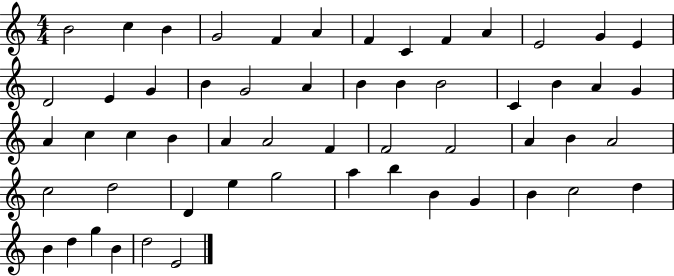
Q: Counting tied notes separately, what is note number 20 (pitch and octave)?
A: B4